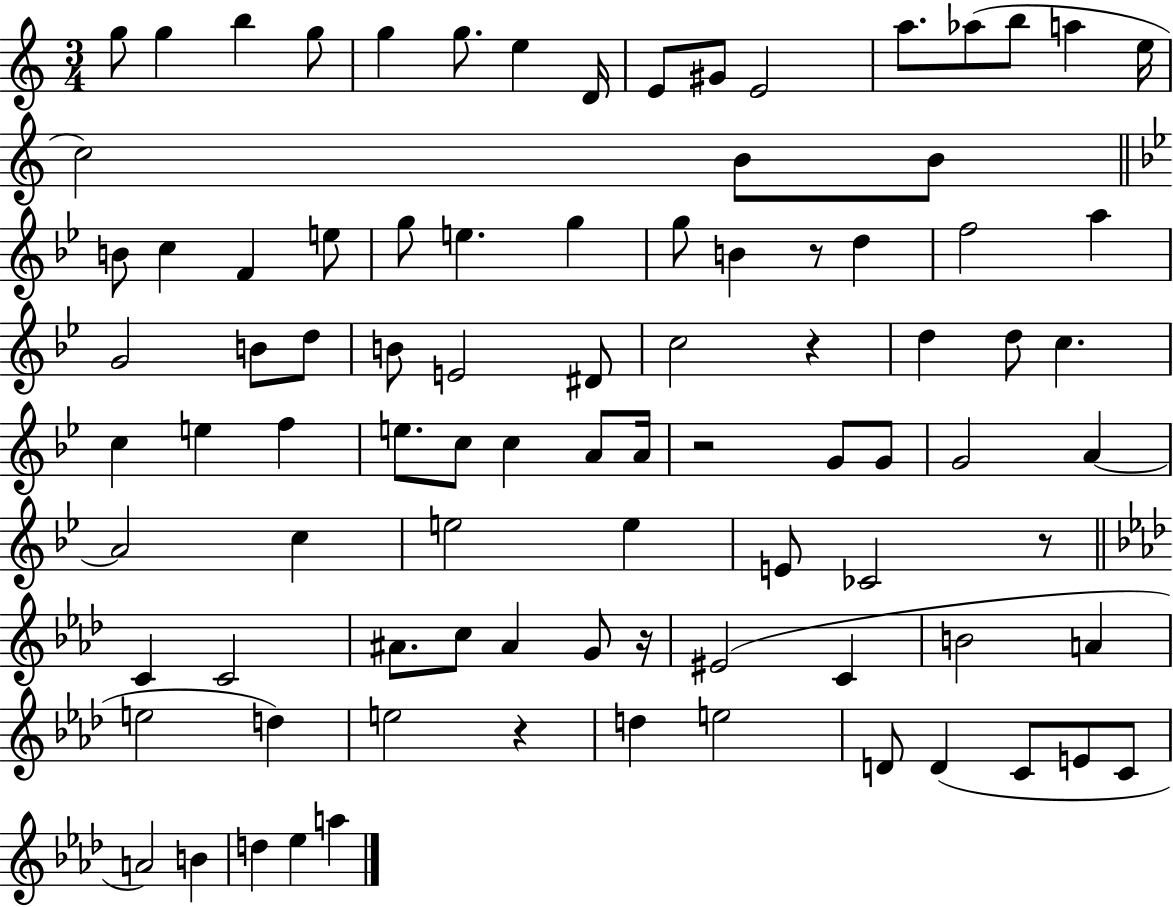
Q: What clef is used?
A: treble